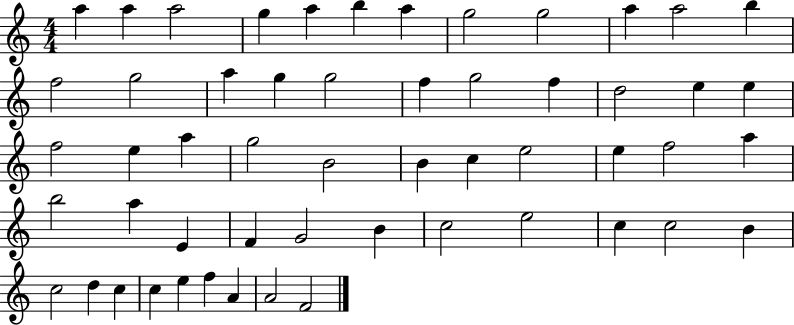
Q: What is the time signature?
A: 4/4